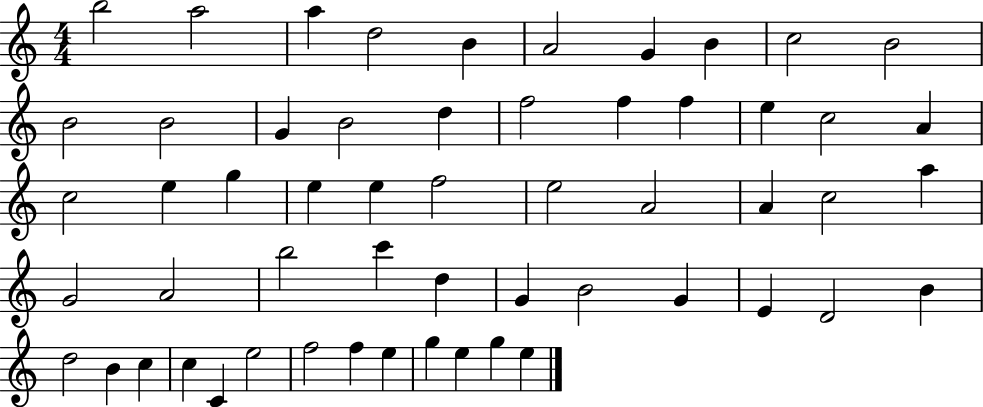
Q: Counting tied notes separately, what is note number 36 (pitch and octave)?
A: C6